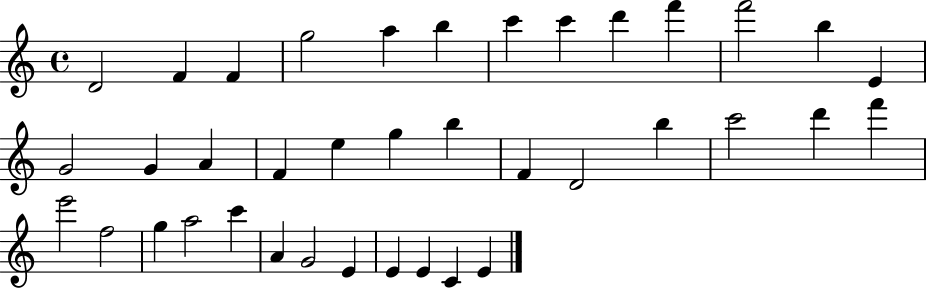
{
  \clef treble
  \time 4/4
  \defaultTimeSignature
  \key c \major
  d'2 f'4 f'4 | g''2 a''4 b''4 | c'''4 c'''4 d'''4 f'''4 | f'''2 b''4 e'4 | \break g'2 g'4 a'4 | f'4 e''4 g''4 b''4 | f'4 d'2 b''4 | c'''2 d'''4 f'''4 | \break e'''2 f''2 | g''4 a''2 c'''4 | a'4 g'2 e'4 | e'4 e'4 c'4 e'4 | \break \bar "|."
}